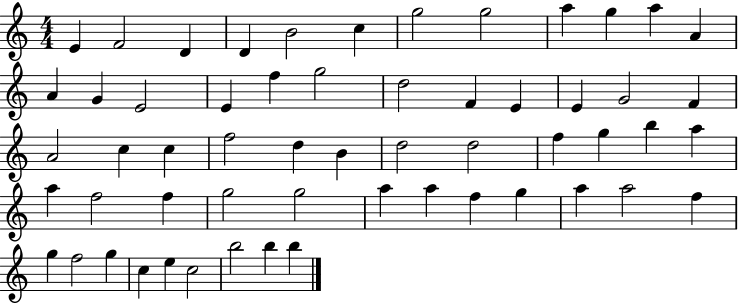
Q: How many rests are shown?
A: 0